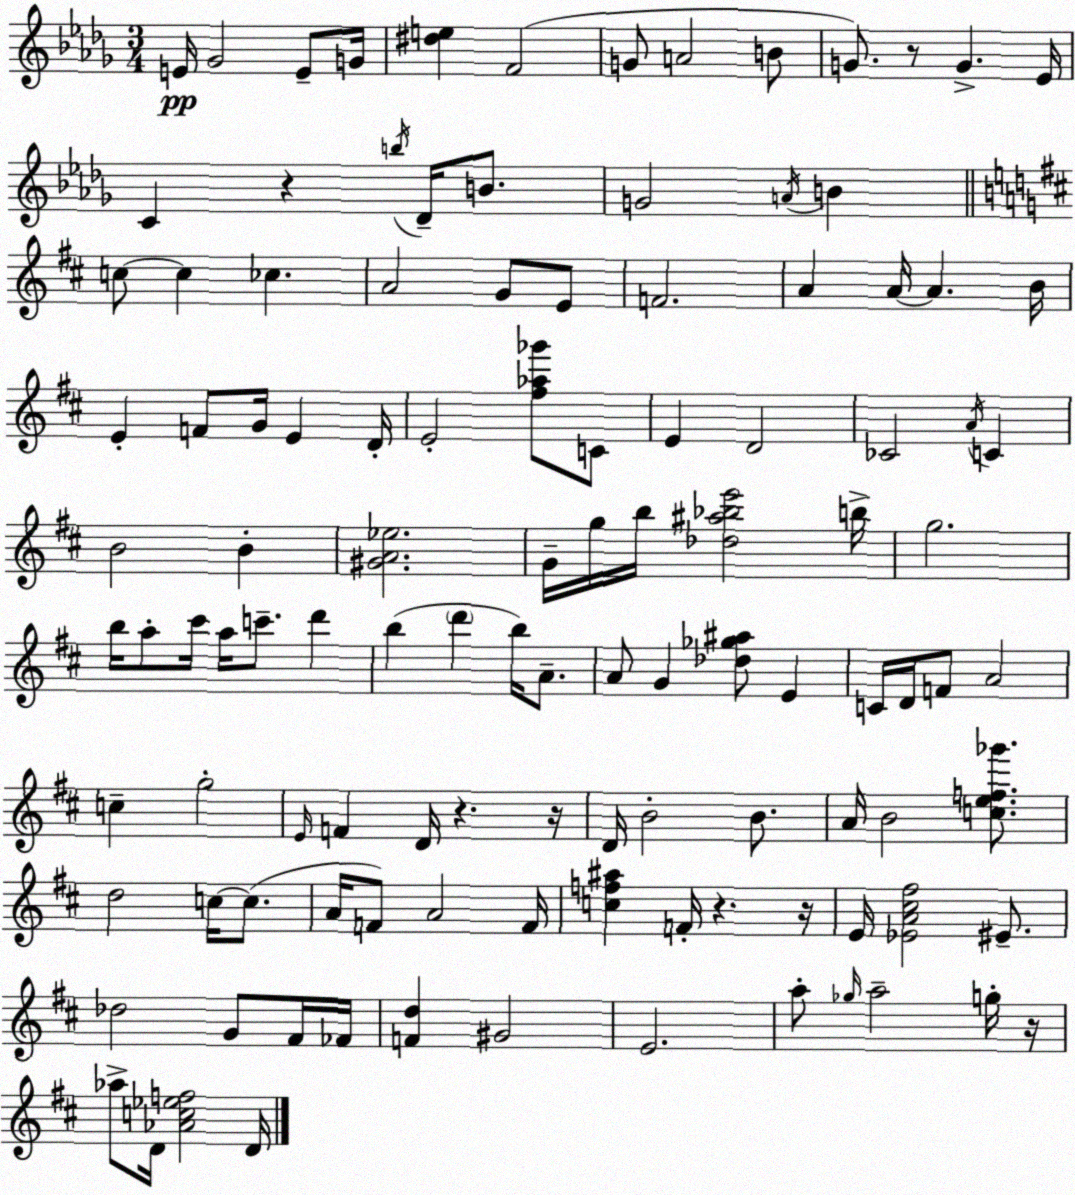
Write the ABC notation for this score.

X:1
T:
M:3/4
L:1/8
K:Bbm
!pp!=E/2 G4 !tenuto!=E =G/2 | [^d=e]2 (F4 | =G =A4 =B | =G3/2) z !accent!=G3 E/2 |
C2 z2 {/=b/2} !tenuto!D/2 =B3/2 | =G4 {/=A/2} =B2 ||
K:D
=c- =c2 _c3 | A4 G E | =F6 | A2 A/2- A3 B/2 |
.E2 =F G/2 E2 .D/2 | .E4 [f_a_g'] =C | E2 D4 | _C4 {/A/2} =C2 |
B4 .B2 | [^GA_e]6 | !tenuto!G/2 g/2 b/2 [_d^a_be']4 !accent!=b/2 | g6 |
b/2 .a c'/2 a/2 !tenuto!=c'3/2 d'2 | (b2 d'2 b/2) !tenuto!A3/2 | A G2 [_d_g^a] E2 | =C/2 D/2 =F A4 |
!tenuto!=c2 .g4 | {E/2} =F2 D/2 z3 z/2 | D/2 .B4 B3/2 | A/2 B4 [=ce=f_g']3/2 |
d4 =c/2- (=c3/2 | A/2 =F) A4 =F/2 | [=c=f^a]2 .=F/2 z3 z/2 | E/2 [_EAcf]4 !tenuto!^E3/2 |
_d4 G F/2 _F/2 | [=Fd]2 ^G4 | E6 | .a {_g/2} !tenuto!a4 .=g/2 z/2 |
!accent!_a D/2 [_A=c_e=f]4 D/2 |]